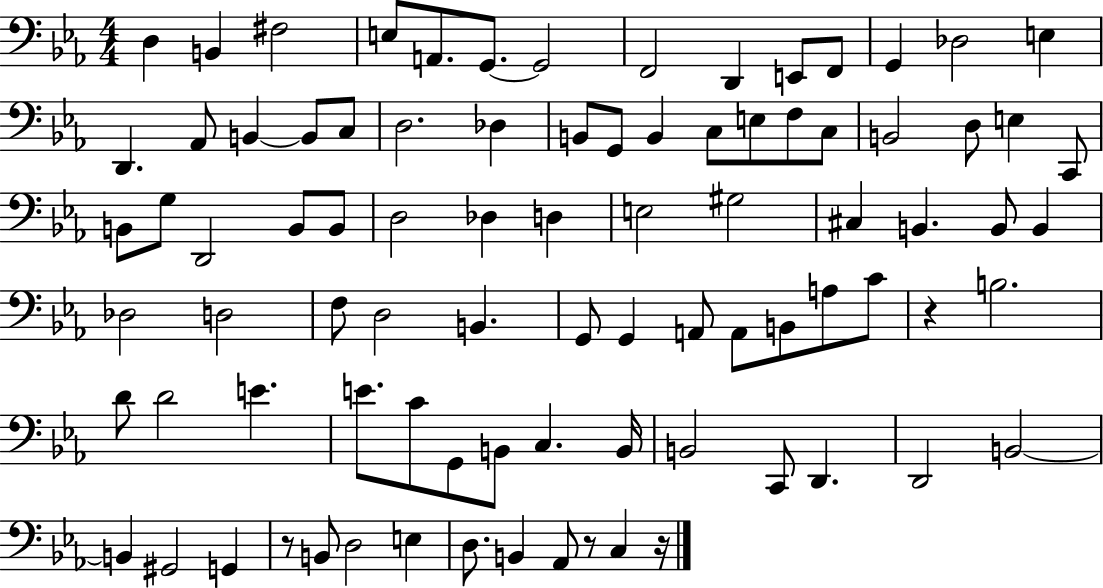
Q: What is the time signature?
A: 4/4